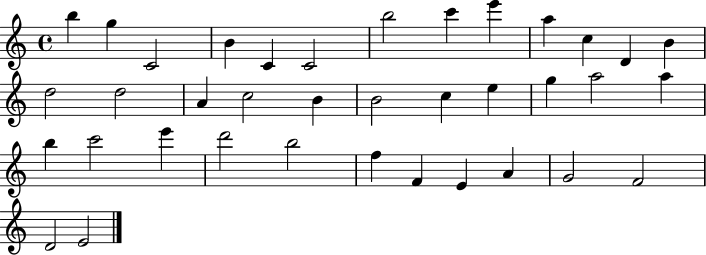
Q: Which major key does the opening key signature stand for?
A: C major